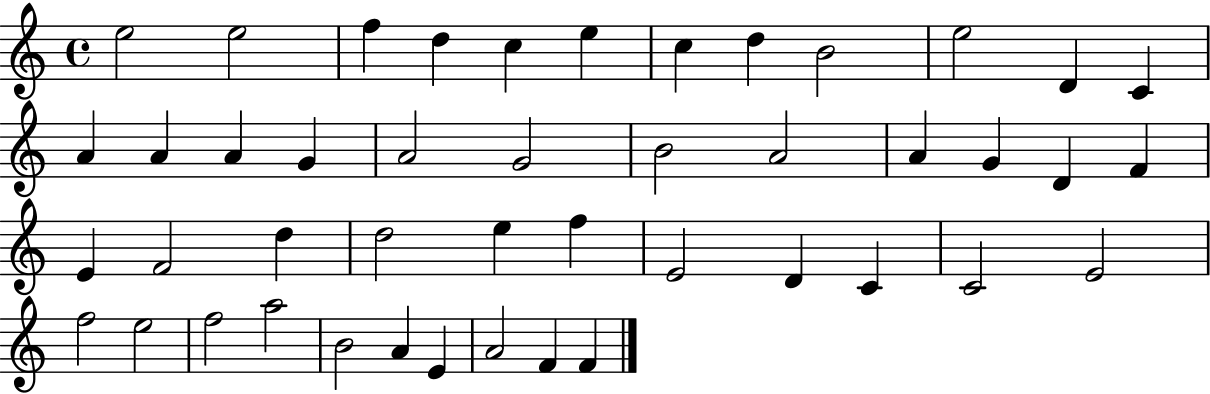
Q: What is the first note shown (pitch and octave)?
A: E5